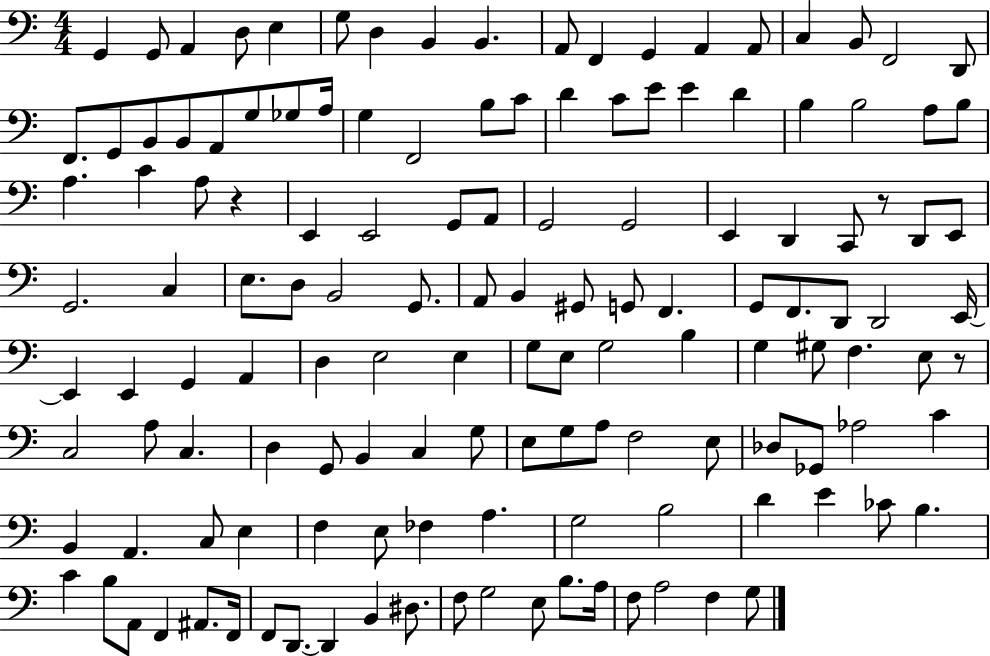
{
  \clef bass
  \numericTimeSignature
  \time 4/4
  \key c \major
  g,4 g,8 a,4 d8 e4 | g8 d4 b,4 b,4. | a,8 f,4 g,4 a,4 a,8 | c4 b,8 f,2 d,8 | \break f,8. g,8 b,8 b,8 a,8 g8 ges8 a16 | g4 f,2 b8 c'8 | d'4 c'8 e'8 e'4 d'4 | b4 b2 a8 b8 | \break a4. c'4 a8 r4 | e,4 e,2 g,8 a,8 | g,2 g,2 | e,4 d,4 c,8 r8 d,8 e,8 | \break g,2. c4 | e8. d8 b,2 g,8. | a,8 b,4 gis,8 g,8 f,4. | g,8 f,8. d,8 d,2 e,16~ | \break e,4 e,4 g,4 a,4 | d4 e2 e4 | g8 e8 g2 b4 | g4 gis8 f4. e8 r8 | \break c2 a8 c4. | d4 g,8 b,4 c4 g8 | e8 g8 a8 f2 e8 | des8 ges,8 aes2 c'4 | \break b,4 a,4. c8 e4 | f4 e8 fes4 a4. | g2 b2 | d'4 e'4 ces'8 b4. | \break c'4 b8 a,8 f,4 ais,8. f,16 | f,8 d,8.~ d,4 b,4 dis8. | f8 g2 e8 b8. a16 | f8 a2 f4 g8 | \break \bar "|."
}